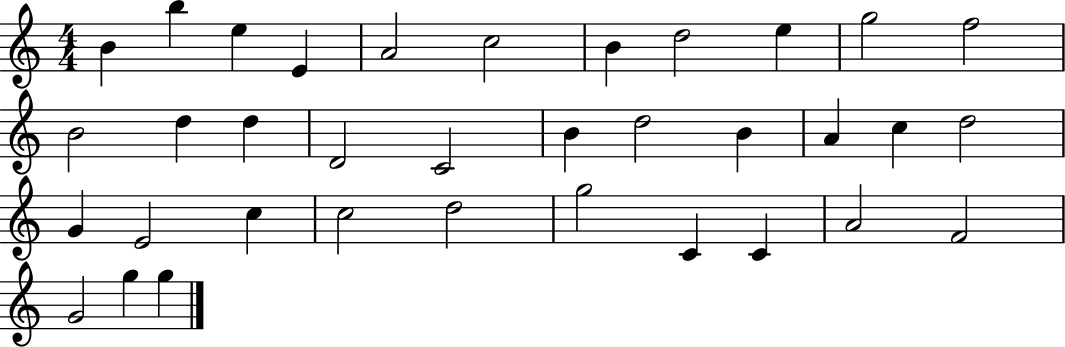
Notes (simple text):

B4/q B5/q E5/q E4/q A4/h C5/h B4/q D5/h E5/q G5/h F5/h B4/h D5/q D5/q D4/h C4/h B4/q D5/h B4/q A4/q C5/q D5/h G4/q E4/h C5/q C5/h D5/h G5/h C4/q C4/q A4/h F4/h G4/h G5/q G5/q